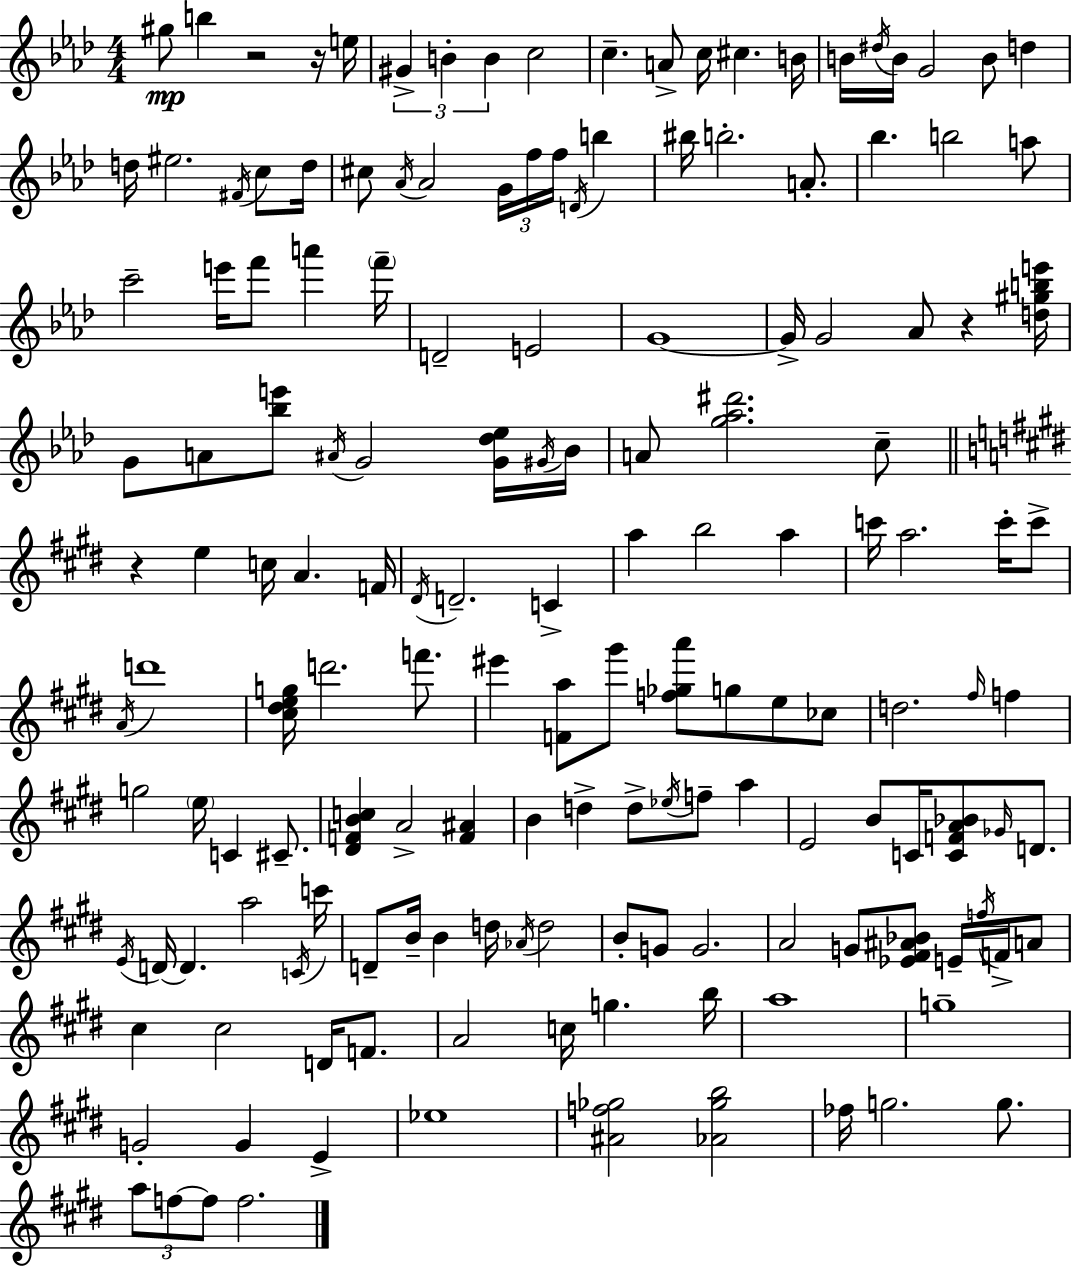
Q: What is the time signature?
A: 4/4